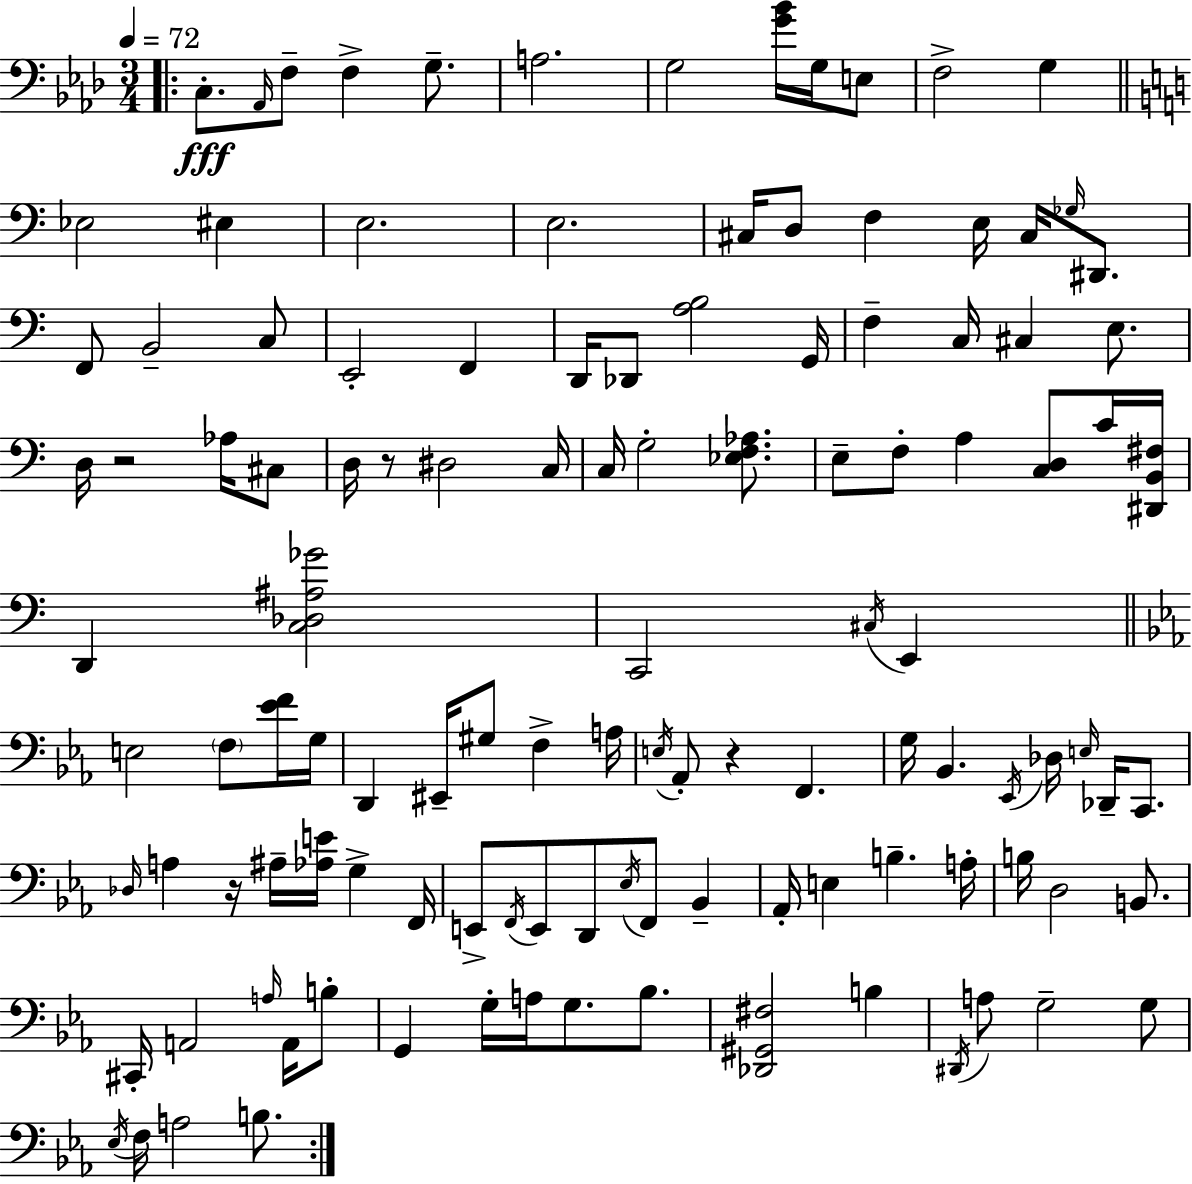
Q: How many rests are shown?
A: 4